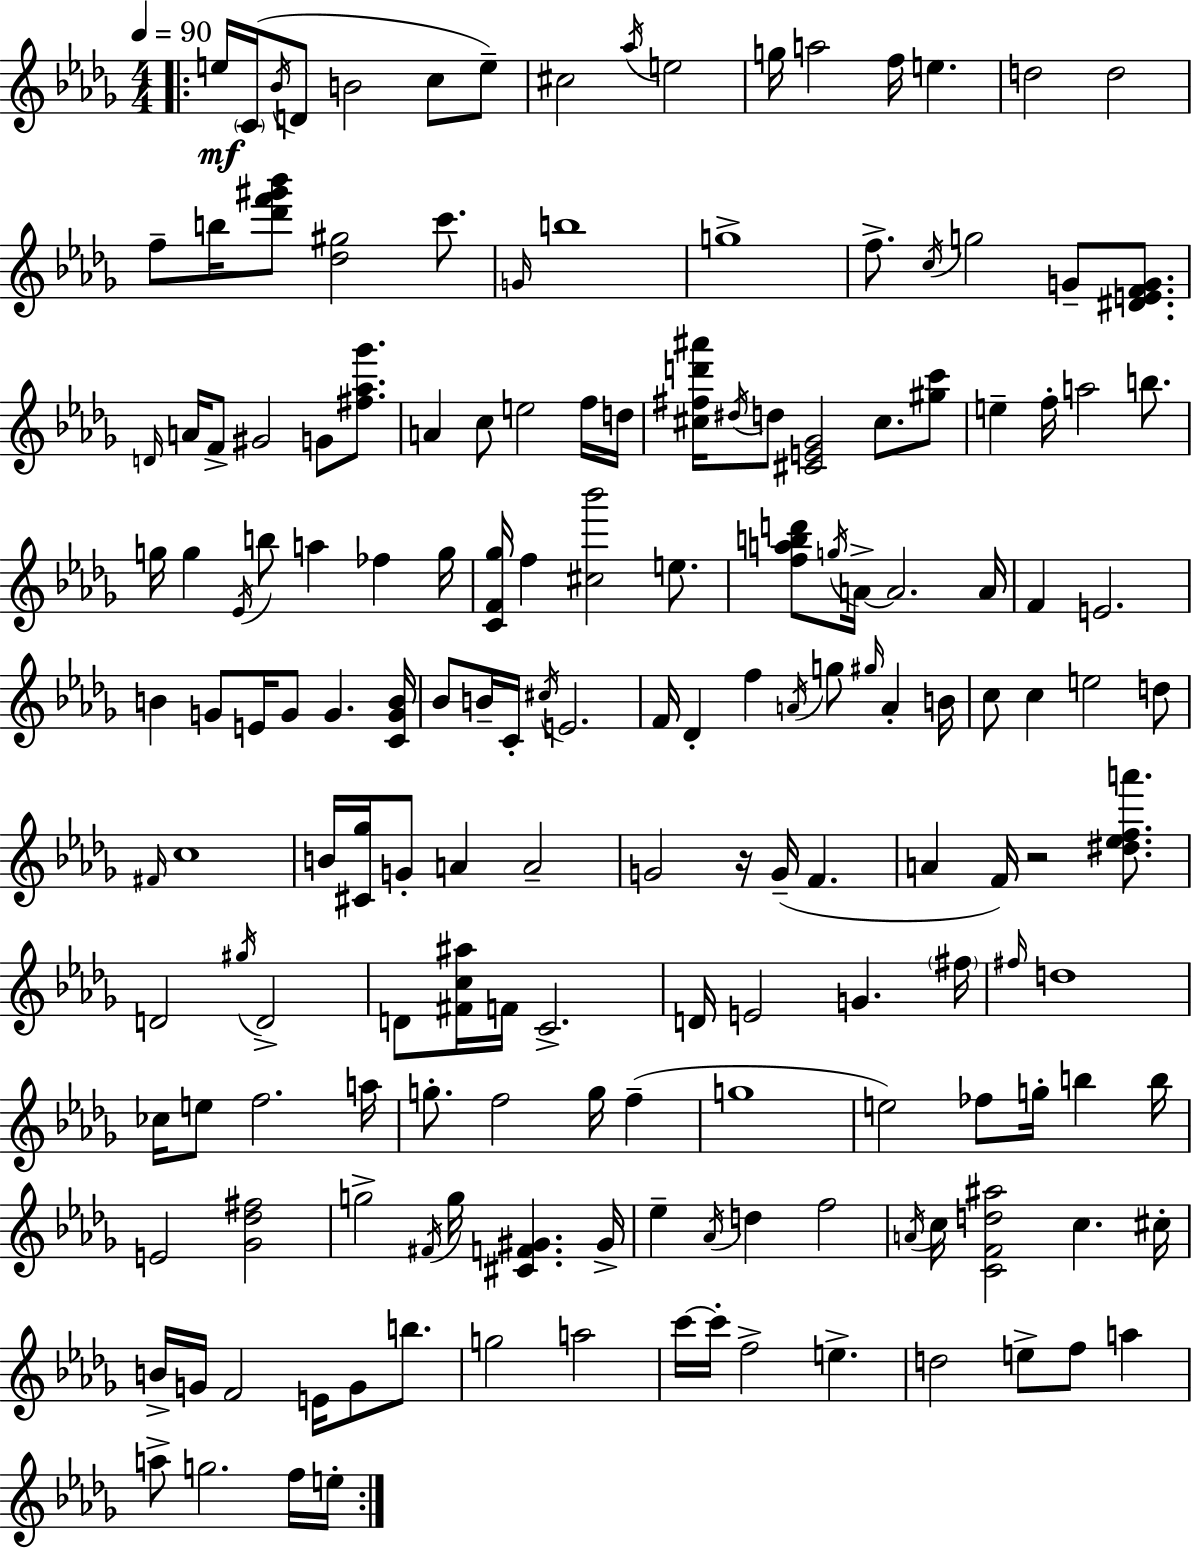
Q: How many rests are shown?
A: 2